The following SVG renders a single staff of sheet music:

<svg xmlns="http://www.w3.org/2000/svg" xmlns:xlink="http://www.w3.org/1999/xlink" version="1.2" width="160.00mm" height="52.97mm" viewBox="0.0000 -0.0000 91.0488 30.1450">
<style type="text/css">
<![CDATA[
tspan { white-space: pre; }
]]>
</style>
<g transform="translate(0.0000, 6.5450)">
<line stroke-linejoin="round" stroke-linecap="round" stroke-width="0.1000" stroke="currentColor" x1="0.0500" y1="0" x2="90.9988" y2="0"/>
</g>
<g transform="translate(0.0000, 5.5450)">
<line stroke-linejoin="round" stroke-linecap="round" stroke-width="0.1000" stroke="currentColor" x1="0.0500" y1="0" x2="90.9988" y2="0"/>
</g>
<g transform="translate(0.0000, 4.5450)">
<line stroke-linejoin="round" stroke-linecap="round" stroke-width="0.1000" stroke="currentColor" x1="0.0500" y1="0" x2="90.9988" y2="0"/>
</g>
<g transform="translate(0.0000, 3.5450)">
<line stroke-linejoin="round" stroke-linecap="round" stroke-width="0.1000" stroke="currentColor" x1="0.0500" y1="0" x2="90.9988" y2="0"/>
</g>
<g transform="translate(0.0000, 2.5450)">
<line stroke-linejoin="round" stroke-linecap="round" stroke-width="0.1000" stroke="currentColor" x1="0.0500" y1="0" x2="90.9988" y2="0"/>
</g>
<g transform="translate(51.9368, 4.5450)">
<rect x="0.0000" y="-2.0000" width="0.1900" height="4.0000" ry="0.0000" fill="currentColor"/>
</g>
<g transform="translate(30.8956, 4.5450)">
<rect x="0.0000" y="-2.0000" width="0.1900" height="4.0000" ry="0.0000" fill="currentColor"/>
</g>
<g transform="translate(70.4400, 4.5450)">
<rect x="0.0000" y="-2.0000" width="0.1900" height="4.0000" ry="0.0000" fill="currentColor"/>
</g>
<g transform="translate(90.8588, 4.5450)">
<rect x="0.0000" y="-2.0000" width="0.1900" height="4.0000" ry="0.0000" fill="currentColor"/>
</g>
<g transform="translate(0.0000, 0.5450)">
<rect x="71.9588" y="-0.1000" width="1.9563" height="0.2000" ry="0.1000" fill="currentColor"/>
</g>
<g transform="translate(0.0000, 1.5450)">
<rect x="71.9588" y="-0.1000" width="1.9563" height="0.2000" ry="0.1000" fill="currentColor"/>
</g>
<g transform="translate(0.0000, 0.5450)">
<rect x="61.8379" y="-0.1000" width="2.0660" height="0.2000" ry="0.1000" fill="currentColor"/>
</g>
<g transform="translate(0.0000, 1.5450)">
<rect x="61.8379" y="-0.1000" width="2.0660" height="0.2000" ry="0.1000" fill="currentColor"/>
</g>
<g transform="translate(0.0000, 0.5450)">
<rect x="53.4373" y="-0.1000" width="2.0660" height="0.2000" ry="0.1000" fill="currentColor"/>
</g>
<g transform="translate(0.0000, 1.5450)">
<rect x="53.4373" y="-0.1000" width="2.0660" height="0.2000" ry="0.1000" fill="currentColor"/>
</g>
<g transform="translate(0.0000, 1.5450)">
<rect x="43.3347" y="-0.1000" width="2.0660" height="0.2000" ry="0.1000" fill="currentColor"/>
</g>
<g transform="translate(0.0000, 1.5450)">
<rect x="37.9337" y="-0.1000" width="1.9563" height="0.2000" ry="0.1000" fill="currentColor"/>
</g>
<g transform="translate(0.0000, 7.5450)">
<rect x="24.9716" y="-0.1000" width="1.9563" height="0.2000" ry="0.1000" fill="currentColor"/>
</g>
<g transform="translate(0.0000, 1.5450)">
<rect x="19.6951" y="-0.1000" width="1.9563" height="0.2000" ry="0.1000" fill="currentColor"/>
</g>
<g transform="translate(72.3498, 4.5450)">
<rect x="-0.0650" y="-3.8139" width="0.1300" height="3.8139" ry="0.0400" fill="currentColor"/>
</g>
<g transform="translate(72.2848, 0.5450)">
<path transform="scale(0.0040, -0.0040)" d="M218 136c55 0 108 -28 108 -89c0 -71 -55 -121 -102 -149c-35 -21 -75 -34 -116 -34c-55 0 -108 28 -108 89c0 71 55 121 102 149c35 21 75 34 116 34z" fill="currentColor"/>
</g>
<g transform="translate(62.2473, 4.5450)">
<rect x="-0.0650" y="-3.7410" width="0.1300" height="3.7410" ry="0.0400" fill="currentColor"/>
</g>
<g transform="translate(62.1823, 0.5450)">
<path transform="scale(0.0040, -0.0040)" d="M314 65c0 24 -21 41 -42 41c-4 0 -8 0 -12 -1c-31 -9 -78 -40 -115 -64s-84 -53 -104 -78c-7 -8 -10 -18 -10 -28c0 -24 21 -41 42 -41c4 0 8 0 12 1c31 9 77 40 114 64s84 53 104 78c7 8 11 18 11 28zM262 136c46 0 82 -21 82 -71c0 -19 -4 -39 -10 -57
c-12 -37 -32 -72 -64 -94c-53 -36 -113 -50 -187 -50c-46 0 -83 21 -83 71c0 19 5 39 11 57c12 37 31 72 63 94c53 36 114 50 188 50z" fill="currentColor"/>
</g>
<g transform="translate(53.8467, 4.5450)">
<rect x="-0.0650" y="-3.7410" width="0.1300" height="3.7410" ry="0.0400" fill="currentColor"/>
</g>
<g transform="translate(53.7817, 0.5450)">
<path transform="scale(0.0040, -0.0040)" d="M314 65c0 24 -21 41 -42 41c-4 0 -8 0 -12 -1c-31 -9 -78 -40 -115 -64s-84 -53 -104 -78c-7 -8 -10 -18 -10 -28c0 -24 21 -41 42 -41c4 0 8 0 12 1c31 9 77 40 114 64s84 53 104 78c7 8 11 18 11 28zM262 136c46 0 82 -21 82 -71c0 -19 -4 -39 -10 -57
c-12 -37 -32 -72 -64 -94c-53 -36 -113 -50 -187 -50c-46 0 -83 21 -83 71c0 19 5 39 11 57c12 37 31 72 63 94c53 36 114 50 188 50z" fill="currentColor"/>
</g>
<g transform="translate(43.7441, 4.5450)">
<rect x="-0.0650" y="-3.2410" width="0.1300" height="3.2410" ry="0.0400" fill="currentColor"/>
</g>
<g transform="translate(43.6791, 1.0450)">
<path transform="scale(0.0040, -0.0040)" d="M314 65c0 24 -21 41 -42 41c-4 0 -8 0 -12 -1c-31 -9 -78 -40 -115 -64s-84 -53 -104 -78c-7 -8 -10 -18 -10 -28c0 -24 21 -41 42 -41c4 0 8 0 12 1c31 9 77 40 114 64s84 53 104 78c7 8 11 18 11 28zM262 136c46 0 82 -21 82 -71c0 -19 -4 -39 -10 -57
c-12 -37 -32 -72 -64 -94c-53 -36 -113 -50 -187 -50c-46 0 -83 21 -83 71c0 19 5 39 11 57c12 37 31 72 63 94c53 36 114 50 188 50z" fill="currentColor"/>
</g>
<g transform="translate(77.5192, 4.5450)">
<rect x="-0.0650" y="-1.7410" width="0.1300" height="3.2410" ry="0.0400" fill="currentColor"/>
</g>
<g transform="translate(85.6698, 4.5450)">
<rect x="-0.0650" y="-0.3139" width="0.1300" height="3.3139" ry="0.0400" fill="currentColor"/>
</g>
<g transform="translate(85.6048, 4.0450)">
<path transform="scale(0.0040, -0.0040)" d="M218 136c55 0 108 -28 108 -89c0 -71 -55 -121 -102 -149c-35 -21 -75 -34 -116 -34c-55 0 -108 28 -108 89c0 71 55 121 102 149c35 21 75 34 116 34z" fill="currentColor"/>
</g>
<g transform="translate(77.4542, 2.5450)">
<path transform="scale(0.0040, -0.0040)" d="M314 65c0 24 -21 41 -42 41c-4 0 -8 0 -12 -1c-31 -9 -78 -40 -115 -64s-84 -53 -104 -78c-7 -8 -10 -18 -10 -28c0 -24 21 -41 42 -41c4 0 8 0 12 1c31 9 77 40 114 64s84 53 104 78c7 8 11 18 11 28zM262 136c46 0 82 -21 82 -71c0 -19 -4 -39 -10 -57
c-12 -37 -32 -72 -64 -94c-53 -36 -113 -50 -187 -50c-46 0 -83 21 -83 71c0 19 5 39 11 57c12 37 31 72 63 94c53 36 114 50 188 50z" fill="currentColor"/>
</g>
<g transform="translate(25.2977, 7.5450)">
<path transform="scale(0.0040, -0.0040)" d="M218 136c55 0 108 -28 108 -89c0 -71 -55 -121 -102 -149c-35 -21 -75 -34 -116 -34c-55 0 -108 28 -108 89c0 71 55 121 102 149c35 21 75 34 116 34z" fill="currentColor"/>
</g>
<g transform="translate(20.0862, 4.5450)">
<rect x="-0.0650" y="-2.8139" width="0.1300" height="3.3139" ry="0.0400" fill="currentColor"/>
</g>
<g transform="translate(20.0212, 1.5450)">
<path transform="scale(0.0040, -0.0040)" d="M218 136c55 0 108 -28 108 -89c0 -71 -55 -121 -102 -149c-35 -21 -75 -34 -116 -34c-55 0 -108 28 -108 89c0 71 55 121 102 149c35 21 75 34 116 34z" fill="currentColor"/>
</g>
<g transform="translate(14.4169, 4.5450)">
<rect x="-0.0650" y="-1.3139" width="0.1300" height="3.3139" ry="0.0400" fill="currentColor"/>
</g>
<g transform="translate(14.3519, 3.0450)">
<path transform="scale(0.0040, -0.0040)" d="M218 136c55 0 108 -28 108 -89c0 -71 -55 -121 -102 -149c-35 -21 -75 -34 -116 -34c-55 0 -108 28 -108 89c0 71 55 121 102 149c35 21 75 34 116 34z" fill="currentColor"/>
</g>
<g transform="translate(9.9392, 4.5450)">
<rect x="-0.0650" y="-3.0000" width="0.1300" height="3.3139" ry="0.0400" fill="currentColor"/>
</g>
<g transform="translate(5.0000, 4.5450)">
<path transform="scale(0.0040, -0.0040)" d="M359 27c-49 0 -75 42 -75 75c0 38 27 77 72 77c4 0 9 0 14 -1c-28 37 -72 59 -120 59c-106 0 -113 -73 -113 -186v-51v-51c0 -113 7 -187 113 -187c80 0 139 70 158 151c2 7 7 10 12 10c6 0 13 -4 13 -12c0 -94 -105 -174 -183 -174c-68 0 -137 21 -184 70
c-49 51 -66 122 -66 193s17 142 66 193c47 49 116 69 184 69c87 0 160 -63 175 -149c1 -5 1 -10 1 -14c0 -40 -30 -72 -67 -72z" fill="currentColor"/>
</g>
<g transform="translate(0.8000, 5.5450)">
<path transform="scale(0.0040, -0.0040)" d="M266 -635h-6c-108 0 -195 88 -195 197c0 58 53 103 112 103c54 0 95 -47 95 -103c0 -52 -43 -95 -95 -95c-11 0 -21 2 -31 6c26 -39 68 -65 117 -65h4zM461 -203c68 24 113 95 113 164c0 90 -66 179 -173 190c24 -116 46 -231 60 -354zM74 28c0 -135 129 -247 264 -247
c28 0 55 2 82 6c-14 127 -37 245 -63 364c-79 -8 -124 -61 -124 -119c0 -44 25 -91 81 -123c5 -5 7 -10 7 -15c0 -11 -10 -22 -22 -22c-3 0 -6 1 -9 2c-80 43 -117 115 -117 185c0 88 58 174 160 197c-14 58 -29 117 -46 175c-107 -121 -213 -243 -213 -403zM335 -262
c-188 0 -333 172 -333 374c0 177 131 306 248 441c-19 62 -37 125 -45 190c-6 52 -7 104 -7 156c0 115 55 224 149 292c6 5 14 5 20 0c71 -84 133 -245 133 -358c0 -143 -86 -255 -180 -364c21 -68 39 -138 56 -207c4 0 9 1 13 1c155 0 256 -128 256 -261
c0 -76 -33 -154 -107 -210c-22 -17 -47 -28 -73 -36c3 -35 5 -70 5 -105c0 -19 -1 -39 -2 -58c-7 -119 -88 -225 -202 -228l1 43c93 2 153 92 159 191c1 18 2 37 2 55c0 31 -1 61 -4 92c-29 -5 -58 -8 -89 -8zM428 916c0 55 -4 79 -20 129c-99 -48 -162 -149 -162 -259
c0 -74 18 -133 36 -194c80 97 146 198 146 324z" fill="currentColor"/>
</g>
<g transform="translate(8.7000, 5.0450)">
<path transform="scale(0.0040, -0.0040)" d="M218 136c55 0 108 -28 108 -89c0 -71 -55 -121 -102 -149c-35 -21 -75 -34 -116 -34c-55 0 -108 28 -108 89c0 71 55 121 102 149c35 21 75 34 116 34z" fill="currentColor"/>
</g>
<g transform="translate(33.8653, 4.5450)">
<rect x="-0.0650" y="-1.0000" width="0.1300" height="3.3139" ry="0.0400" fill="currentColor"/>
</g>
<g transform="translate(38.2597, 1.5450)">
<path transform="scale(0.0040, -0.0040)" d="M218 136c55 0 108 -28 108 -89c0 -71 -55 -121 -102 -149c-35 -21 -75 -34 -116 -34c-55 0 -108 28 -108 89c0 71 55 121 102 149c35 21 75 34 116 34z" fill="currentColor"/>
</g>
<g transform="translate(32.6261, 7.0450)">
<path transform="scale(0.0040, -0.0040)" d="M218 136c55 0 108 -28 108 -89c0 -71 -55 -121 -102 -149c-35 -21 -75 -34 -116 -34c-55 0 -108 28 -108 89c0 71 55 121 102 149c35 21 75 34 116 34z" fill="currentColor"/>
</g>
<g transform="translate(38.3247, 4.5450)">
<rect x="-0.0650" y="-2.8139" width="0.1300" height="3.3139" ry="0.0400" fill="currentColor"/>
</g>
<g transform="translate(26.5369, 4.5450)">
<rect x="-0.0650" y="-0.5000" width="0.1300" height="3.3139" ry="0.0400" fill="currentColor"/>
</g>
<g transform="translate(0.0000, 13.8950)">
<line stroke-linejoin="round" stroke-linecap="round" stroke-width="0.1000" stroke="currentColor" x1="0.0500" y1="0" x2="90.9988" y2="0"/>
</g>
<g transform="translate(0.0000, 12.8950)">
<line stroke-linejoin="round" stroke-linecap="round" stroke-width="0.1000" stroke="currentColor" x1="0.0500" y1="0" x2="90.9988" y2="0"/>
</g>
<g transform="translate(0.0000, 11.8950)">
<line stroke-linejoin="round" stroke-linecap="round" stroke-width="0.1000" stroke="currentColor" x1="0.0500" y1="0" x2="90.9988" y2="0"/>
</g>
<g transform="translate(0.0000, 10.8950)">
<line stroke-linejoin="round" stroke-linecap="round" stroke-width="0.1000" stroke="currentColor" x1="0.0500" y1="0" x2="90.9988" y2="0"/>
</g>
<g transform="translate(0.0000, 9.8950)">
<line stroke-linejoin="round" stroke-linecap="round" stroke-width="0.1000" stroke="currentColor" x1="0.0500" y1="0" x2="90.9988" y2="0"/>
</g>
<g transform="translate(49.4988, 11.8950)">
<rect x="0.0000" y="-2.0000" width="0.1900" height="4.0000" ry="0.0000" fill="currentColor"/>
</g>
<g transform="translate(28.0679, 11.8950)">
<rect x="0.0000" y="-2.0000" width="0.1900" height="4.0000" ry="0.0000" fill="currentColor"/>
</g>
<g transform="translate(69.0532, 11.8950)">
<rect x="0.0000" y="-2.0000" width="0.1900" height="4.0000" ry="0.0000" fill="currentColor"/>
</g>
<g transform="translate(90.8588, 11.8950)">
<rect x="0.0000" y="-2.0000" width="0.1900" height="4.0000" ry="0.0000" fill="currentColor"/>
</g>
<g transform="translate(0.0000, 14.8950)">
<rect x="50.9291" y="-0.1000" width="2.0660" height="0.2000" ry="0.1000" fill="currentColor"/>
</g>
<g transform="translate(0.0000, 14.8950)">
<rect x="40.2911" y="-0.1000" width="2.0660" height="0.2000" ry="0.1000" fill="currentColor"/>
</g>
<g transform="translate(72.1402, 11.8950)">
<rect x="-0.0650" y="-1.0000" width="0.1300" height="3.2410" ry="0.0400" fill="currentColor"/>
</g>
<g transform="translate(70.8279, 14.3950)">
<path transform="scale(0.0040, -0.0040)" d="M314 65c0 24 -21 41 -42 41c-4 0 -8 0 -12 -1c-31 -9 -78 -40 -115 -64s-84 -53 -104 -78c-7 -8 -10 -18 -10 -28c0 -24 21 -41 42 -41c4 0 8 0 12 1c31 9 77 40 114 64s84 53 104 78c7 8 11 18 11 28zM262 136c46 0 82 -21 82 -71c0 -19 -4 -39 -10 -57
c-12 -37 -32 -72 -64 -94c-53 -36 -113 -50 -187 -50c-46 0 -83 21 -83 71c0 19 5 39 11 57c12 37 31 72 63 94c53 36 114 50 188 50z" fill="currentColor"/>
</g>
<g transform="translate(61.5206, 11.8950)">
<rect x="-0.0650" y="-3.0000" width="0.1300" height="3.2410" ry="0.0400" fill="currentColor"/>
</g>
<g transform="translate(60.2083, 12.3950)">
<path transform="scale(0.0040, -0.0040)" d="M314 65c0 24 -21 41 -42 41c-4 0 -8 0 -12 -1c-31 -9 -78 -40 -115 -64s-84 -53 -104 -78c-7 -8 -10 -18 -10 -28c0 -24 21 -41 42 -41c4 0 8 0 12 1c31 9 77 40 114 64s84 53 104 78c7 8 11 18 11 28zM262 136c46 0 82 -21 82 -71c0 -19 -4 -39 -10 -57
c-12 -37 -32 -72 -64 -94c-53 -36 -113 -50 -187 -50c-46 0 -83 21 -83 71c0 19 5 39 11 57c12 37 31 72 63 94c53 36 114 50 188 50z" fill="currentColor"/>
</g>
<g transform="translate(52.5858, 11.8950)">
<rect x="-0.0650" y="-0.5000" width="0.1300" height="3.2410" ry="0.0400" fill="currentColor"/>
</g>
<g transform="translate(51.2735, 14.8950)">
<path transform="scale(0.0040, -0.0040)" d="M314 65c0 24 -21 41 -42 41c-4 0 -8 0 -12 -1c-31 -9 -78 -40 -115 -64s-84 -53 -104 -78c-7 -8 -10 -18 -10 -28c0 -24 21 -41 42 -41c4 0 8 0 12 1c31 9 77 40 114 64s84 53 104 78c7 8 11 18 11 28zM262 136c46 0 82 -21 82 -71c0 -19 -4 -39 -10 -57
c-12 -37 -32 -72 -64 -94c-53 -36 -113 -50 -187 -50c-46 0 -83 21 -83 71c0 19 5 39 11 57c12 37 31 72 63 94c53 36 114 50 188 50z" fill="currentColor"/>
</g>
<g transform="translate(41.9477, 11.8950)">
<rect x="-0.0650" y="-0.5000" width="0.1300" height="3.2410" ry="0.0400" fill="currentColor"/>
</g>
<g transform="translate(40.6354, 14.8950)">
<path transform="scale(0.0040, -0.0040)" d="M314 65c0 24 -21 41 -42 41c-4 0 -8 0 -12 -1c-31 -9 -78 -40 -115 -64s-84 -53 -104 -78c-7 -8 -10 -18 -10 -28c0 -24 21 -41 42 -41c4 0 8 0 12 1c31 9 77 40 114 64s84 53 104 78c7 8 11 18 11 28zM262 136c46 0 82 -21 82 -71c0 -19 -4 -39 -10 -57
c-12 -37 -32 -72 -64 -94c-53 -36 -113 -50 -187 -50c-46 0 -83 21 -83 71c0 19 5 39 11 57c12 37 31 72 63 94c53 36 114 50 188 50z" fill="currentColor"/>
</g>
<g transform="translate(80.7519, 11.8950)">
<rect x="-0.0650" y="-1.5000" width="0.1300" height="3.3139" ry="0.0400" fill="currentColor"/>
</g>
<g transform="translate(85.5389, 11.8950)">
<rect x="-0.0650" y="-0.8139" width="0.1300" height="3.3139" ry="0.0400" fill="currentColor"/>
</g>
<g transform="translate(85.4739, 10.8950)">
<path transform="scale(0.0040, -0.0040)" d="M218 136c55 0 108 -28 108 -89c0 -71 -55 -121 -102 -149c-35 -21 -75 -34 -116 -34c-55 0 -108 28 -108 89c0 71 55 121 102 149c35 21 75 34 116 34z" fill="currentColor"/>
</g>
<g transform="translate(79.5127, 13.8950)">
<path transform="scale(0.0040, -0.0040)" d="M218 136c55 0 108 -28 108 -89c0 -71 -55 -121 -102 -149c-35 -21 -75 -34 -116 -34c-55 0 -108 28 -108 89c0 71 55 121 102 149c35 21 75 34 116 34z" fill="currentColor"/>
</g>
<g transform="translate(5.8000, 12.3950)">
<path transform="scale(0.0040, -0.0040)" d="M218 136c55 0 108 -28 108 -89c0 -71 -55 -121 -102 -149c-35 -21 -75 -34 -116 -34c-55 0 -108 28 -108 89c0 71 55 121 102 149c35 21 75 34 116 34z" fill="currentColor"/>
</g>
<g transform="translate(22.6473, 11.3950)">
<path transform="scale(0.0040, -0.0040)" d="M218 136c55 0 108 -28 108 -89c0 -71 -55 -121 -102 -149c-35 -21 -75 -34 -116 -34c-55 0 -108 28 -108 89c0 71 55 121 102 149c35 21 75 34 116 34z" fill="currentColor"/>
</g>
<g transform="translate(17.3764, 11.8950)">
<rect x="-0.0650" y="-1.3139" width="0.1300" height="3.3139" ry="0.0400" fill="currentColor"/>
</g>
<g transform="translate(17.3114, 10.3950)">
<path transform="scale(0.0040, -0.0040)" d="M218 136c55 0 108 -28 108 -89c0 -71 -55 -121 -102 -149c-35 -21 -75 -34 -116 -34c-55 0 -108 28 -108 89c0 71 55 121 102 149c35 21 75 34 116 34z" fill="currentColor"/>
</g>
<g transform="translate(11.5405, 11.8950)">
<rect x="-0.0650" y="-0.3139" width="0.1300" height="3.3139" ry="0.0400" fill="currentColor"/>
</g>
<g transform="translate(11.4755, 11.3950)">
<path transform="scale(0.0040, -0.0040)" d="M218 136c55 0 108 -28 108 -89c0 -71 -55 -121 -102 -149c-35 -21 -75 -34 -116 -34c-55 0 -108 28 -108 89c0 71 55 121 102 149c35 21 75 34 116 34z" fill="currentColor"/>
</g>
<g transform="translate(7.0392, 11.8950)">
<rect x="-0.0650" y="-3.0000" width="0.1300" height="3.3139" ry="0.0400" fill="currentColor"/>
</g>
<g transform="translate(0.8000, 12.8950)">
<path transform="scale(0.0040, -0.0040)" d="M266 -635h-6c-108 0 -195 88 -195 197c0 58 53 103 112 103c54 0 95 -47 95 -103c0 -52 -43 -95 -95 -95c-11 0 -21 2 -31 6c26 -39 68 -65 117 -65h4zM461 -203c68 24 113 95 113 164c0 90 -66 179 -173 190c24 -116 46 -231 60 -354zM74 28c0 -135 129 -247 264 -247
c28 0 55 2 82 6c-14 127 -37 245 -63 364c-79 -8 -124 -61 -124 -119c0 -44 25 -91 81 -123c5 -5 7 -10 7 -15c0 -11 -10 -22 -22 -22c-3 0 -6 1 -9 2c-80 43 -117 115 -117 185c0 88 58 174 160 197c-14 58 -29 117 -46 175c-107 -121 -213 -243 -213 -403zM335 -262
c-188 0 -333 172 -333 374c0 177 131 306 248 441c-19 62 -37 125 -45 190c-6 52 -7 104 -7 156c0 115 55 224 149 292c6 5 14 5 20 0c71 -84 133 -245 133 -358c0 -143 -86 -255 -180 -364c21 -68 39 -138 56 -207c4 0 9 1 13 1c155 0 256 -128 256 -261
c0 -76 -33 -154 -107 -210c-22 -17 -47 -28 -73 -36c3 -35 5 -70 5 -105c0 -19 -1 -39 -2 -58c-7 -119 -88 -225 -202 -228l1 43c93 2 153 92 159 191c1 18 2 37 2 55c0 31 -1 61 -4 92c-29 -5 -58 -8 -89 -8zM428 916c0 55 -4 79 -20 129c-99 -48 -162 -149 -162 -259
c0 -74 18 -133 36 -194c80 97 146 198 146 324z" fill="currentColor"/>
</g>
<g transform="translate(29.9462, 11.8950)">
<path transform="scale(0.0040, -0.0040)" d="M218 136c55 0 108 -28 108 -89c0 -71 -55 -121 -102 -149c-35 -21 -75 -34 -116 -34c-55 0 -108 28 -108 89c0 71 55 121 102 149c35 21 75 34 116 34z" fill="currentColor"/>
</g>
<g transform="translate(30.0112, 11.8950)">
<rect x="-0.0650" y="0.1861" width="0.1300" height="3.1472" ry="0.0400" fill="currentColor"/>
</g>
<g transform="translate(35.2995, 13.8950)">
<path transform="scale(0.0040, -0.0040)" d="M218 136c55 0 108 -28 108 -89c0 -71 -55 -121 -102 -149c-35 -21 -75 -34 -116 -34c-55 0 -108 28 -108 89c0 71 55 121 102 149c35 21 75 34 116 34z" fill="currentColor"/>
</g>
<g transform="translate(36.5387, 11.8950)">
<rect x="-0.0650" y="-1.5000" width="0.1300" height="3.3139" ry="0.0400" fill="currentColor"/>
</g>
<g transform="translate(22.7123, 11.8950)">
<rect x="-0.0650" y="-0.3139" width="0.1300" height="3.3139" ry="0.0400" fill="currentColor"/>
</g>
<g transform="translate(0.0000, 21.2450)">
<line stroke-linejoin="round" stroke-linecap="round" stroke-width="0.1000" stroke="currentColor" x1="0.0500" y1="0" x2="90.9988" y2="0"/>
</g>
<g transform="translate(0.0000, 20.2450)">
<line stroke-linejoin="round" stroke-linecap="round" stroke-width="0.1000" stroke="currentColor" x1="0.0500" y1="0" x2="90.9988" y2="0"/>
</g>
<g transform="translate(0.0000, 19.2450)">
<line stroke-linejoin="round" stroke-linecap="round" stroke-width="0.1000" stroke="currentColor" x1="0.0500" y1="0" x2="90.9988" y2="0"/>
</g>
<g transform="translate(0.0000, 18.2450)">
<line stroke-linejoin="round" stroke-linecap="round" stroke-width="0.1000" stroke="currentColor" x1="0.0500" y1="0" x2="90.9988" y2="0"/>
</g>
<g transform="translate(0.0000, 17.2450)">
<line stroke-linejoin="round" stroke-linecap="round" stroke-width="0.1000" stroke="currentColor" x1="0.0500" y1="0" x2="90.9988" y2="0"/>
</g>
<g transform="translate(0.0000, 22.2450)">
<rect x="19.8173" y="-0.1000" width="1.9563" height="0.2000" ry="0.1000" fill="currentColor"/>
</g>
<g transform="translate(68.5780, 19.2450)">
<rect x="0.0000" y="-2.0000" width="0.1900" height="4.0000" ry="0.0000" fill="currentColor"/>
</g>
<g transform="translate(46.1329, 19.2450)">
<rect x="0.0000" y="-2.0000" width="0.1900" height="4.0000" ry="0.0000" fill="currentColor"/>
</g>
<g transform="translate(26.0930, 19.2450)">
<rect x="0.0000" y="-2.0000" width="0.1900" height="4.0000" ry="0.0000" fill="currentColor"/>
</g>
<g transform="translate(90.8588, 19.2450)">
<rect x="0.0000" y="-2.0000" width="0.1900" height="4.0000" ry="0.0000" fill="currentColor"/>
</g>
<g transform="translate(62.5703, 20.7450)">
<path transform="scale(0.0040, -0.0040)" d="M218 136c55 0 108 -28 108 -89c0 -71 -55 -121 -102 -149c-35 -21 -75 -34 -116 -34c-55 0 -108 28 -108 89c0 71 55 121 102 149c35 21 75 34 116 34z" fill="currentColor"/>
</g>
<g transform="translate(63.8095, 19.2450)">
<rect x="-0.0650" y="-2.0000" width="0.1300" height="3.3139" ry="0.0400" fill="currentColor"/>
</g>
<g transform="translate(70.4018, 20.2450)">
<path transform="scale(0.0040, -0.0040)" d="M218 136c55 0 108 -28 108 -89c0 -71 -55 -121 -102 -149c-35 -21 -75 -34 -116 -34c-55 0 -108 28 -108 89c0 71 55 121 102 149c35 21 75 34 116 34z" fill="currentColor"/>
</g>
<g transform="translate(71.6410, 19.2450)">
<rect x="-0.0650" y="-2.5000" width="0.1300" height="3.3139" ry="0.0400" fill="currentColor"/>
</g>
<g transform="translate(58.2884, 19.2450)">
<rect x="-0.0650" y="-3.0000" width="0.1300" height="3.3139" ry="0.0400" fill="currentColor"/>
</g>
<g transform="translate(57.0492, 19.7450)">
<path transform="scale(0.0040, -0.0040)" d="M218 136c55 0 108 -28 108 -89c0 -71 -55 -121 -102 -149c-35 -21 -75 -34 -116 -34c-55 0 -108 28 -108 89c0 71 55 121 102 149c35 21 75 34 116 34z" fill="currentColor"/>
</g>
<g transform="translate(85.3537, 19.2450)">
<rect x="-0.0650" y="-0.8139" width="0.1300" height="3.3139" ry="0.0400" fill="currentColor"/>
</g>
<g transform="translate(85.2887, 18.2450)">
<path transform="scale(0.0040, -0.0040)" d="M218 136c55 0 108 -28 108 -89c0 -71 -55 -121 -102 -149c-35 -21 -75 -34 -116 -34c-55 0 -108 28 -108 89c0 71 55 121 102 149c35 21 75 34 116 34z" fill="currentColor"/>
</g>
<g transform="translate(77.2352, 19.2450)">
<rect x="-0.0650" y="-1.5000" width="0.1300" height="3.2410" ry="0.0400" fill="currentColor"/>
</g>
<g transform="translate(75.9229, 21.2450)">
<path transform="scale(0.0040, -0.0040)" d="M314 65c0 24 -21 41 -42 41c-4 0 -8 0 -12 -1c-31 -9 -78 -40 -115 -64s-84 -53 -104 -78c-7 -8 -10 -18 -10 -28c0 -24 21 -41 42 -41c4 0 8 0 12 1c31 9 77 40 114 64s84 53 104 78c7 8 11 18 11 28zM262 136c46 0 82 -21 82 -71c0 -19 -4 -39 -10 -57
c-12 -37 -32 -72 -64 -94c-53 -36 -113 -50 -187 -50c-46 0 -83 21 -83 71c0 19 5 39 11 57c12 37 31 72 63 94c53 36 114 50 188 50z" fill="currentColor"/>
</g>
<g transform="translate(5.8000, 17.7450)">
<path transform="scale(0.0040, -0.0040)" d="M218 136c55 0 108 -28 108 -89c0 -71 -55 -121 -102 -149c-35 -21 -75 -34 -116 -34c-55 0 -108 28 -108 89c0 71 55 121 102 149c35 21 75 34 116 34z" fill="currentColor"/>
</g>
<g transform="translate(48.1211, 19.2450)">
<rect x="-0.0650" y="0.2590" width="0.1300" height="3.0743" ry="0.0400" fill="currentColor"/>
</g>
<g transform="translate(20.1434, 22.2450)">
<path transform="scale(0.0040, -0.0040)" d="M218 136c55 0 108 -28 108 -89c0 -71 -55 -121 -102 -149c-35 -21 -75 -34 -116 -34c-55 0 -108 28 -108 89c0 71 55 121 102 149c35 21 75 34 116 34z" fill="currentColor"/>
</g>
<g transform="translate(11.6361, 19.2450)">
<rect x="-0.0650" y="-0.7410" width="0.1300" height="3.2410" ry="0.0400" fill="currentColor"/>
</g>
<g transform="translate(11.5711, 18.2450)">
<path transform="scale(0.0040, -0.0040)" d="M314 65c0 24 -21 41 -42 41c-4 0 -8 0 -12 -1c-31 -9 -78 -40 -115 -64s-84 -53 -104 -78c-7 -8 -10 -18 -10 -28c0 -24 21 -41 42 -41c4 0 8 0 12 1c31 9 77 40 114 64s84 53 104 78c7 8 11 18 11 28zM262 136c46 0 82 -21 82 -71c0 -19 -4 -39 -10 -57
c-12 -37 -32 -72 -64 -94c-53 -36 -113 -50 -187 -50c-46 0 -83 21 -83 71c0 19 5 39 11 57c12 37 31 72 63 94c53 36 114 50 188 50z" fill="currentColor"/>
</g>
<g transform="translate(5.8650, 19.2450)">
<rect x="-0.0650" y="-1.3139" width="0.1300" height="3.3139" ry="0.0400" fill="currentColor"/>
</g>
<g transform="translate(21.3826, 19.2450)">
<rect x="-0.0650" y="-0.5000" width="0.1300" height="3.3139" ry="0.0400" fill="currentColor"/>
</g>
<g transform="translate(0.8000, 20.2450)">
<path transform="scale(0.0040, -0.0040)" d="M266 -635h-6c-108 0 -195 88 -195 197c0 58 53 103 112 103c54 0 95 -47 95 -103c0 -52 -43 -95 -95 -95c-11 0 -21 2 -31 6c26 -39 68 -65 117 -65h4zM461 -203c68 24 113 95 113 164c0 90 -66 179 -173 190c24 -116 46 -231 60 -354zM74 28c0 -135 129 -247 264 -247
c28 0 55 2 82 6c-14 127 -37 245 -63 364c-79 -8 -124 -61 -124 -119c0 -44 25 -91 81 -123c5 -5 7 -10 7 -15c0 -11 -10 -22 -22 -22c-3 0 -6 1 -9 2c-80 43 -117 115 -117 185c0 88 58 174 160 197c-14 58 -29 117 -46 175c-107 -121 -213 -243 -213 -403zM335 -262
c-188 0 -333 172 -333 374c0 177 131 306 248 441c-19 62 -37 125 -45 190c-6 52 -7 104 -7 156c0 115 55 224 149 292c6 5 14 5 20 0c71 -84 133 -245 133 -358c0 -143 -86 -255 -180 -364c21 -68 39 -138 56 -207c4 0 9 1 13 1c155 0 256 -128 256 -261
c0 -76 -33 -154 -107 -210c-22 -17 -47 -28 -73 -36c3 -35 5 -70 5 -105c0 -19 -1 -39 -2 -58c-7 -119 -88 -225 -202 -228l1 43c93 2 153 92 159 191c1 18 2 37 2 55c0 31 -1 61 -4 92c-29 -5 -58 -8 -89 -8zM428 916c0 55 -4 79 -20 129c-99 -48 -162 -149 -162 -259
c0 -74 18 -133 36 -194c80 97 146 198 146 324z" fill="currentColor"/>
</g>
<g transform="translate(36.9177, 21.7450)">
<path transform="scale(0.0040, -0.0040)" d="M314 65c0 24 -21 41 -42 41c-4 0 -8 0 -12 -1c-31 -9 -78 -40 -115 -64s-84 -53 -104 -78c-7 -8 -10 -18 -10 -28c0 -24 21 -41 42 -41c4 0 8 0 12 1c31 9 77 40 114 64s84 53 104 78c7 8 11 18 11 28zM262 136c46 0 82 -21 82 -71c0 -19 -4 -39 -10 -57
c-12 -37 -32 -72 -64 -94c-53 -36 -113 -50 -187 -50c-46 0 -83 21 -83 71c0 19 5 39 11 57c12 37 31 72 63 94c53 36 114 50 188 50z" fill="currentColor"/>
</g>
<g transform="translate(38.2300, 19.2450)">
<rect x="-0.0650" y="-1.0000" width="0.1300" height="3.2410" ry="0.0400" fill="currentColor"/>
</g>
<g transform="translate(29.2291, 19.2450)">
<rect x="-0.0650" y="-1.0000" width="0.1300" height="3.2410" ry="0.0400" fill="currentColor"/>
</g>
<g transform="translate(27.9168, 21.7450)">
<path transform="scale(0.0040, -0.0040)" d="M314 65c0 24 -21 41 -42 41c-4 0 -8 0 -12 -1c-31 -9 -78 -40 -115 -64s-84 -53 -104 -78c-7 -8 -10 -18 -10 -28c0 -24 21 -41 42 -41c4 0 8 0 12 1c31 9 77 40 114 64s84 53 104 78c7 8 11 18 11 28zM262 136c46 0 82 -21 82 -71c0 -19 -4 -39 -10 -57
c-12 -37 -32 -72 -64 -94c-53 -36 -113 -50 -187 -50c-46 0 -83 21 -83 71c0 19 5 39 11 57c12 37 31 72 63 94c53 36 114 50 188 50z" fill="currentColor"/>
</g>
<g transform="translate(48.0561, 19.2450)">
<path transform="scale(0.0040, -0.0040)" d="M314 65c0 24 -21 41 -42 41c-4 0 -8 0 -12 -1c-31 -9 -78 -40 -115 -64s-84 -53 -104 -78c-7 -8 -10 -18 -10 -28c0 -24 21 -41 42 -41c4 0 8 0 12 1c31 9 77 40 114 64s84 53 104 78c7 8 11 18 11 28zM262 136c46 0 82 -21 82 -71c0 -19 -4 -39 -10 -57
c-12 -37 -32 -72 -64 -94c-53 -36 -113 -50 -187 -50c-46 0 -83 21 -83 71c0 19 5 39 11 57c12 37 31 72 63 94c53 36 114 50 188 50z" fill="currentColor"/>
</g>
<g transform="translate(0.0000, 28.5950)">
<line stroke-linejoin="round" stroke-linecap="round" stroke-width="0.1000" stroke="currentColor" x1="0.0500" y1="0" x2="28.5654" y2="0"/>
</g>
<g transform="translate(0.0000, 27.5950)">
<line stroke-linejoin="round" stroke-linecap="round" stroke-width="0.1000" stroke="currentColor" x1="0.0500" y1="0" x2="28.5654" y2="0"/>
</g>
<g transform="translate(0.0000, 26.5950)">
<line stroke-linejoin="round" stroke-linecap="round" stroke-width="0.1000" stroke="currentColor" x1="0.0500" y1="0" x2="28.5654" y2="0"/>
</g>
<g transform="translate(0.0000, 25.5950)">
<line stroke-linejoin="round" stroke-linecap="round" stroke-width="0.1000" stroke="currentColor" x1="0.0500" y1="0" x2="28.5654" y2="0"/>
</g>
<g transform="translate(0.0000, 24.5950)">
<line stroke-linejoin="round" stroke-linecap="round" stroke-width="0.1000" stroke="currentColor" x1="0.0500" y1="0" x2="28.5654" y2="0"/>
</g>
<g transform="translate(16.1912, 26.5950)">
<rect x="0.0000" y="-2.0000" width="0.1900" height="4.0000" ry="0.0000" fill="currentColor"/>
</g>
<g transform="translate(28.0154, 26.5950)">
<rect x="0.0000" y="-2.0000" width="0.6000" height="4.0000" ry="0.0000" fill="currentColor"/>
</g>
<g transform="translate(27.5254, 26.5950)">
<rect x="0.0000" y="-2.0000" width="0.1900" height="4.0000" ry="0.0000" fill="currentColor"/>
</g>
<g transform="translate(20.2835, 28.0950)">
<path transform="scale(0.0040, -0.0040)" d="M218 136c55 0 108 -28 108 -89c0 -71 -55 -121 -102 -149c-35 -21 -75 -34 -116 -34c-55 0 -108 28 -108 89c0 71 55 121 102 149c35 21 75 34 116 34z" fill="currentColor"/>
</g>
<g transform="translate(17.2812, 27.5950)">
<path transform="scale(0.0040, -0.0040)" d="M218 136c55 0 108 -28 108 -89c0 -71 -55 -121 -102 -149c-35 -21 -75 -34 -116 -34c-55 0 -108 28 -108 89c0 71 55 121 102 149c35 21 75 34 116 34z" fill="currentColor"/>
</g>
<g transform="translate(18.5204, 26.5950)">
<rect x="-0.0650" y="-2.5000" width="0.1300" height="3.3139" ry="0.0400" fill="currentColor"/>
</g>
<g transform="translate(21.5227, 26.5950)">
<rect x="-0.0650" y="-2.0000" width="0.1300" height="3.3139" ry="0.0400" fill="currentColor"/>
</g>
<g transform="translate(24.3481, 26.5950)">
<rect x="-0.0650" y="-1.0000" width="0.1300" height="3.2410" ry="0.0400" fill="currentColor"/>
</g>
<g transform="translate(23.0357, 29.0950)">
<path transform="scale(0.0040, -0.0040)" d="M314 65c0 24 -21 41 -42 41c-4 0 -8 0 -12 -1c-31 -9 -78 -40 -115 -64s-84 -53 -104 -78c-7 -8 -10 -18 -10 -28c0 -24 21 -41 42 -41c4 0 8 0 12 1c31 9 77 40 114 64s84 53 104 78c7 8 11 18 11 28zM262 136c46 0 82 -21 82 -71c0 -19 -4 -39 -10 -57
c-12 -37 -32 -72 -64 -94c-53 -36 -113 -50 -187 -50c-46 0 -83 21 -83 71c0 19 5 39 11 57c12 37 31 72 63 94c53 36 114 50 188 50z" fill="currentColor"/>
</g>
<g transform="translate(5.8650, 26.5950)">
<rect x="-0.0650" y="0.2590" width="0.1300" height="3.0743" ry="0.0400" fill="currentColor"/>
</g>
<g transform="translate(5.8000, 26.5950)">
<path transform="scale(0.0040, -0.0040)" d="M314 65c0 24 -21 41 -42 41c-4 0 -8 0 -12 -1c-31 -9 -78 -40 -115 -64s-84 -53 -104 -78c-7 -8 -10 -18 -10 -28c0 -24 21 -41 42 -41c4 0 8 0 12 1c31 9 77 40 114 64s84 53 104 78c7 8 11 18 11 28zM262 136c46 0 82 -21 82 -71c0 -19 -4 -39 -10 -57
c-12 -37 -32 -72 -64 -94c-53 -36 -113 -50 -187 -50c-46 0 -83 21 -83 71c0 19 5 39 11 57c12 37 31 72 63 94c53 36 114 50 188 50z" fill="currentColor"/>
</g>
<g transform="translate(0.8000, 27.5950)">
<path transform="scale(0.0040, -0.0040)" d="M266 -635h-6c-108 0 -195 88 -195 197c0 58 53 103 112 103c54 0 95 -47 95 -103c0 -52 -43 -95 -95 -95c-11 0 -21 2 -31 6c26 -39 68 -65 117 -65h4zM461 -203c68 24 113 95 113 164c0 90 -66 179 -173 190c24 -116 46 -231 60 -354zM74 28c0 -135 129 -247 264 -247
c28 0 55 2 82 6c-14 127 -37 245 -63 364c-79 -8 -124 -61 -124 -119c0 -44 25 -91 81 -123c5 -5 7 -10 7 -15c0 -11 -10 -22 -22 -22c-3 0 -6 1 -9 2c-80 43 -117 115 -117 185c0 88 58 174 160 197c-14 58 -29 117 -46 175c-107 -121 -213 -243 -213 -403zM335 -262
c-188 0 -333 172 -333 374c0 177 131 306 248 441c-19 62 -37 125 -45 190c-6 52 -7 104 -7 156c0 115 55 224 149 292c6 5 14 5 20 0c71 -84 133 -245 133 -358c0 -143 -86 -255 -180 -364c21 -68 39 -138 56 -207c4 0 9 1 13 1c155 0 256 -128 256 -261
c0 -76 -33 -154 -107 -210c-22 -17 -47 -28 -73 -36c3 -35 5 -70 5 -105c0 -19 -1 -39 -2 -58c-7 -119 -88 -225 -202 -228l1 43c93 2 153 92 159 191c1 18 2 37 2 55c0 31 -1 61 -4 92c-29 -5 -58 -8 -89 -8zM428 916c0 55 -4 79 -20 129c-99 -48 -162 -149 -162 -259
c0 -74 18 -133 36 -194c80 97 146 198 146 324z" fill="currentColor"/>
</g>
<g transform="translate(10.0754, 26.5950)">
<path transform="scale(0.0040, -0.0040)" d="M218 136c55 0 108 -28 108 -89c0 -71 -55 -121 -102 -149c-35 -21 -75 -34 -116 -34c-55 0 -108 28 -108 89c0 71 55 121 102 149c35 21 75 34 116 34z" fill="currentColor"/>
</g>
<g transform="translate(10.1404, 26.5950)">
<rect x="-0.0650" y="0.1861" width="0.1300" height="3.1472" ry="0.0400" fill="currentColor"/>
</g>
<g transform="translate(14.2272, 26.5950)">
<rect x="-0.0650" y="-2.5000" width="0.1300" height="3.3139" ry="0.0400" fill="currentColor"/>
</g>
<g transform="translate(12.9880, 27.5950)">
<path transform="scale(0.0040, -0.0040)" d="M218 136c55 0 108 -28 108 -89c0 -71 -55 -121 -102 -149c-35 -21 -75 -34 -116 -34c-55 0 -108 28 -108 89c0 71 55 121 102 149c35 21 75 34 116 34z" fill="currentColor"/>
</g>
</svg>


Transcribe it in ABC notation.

X:1
T:
M:C
L:1/8
K:C
A2 e2 a2 C2 | D2 a2 b4 | c'4 c'4 | c'2 f4 c2 |
A2 c2 e2 c2 | B2 E2 C4 | C4 A4 | D4 E2 d2 |
e2 d4 C2 | D4 D4 | B4 A2 F2 | G2 E4 d2 |
B4 B2 G2 | G2 F2 D4 |]